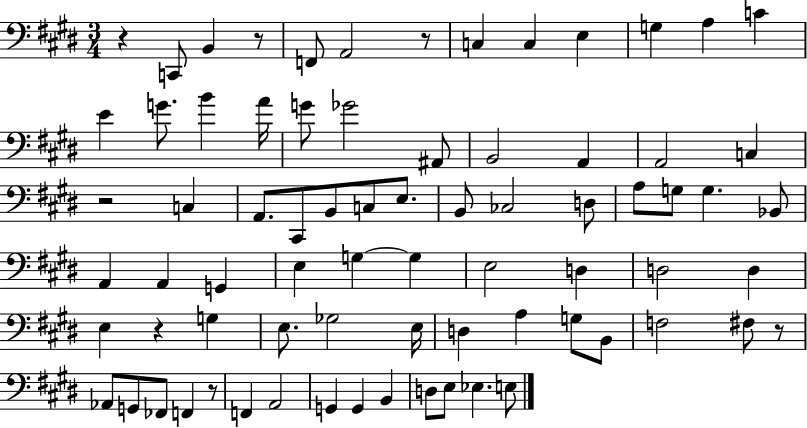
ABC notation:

X:1
T:
M:3/4
L:1/8
K:E clef=bass
z2 =C,, B,,2 z | =F,, A,,4 z | =C,2 =C,2 E,2 | =G,2 A,2 =C2 |
E2 =G3/2 B2 A/2 | =G _G4 ^A,, | B,,4 A,,2 | A,,4 =C,2 |
z4 =C,2 | A,,3/2 C,, B,, =C, E,3/2 | B,, _C,4 =D, | A, =G, =G,3 _B,, |
A,,2 A,,2 =G,,2 | E,2 =G,2- =G,2 | E,4 =D,2 | =D,4 =D,2 |
E,2 z2 =G,2 | E,3/2 _G,4 E,/2 | =D,2 A,2 =G, B,, | =F,4 ^F, z |
_A,, =G,, _F,, =F,,2 z | =F,,2 A,,4 | =G,,2 =G,,2 B,,2 | =D, E, _E,3 =E, |]